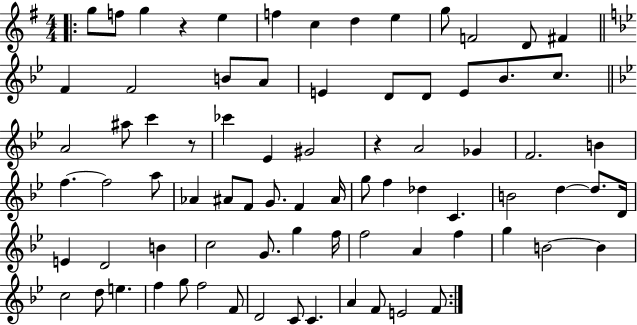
G5/e F5/e G5/q R/q E5/q F5/q C5/q D5/q E5/q G5/e F4/h D4/e F#4/q F4/q F4/h B4/e A4/e E4/q D4/e D4/e E4/e Bb4/e. C5/e. A4/h A#5/e C6/q R/e Cb6/q Eb4/q G#4/h R/q A4/h Gb4/q F4/h. B4/q F5/q. F5/h A5/e Ab4/q A#4/e F4/e G4/e. F4/q A#4/s G5/e F5/q Db5/q C4/q. B4/h D5/q D5/e. D4/s E4/q D4/h B4/q C5/h G4/e. G5/q F5/s F5/h A4/q F5/q G5/q B4/h B4/q C5/h D5/e E5/q. F5/q G5/e F5/h F4/e D4/h C4/e C4/q. A4/q F4/e E4/h F4/e